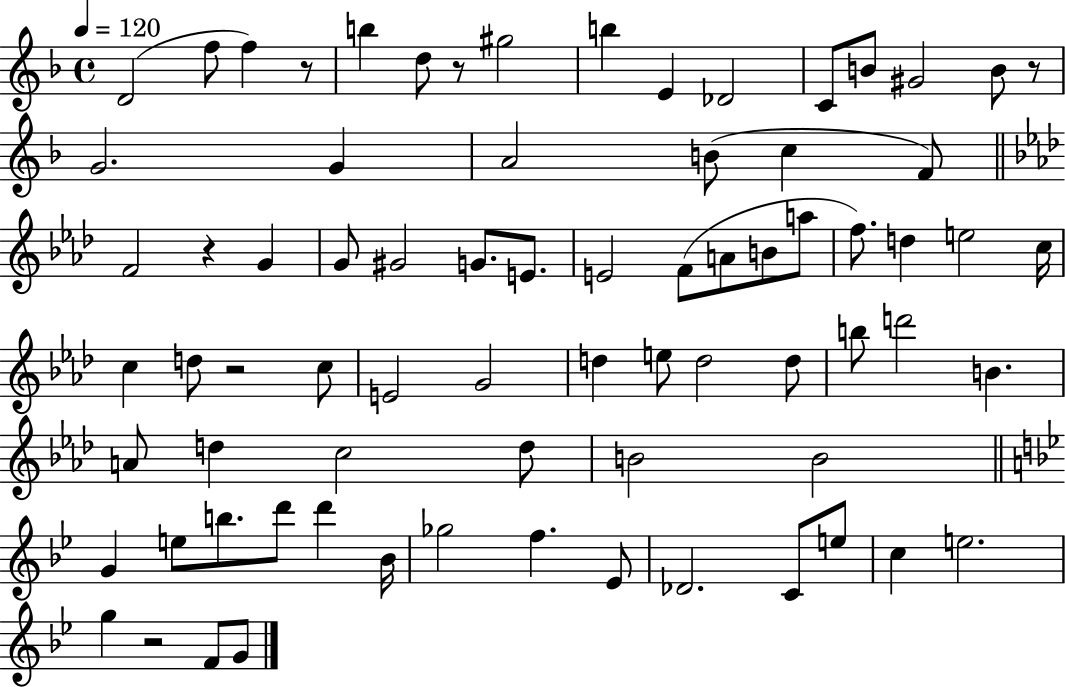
X:1
T:
M:C
L:1/8
Q:1/4=120
K:F
(D4 f f2) z | =b2 d z ^g4 | =b2 E2 _D4 | C =B ^G4 =B z |
G6 G2 | A4 (=B c2 F) ||
K:Ab
F4 z2 G2 | G ^G4 =G3/2 =E3/2 | =E4 (F =A =B =a | f3/2) =d2 =e4 c/2 |
c2 =d z4 c | =E4 G4 | =d2 =e =d4 =d | =b =d'4 =B3 |
=A =d2 c4 =d | =B4 =B4 ||
K:Bb
G2 =e =b3/2 d' d'2 _B/2 | _g4 f3 E | _D6 C =e | c2 =e6 |
g2 z4 F G |]